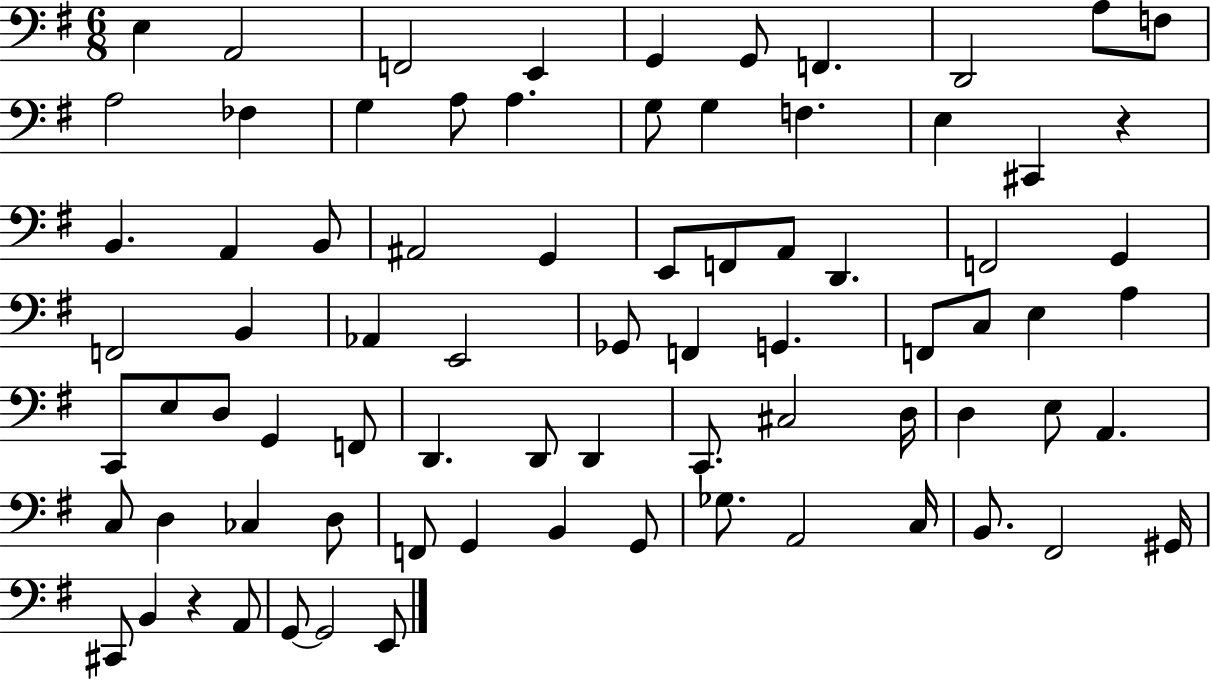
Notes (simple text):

E3/q A2/h F2/h E2/q G2/q G2/e F2/q. D2/h A3/e F3/e A3/h Fb3/q G3/q A3/e A3/q. G3/e G3/q F3/q. E3/q C#2/q R/q B2/q. A2/q B2/e A#2/h G2/q E2/e F2/e A2/e D2/q. F2/h G2/q F2/h B2/q Ab2/q E2/h Gb2/e F2/q G2/q. F2/e C3/e E3/q A3/q C2/e E3/e D3/e G2/q F2/e D2/q. D2/e D2/q C2/e. C#3/h D3/s D3/q E3/e A2/q. C3/e D3/q Cb3/q D3/e F2/e G2/q B2/q G2/e Gb3/e. A2/h C3/s B2/e. F#2/h G#2/s C#2/e B2/q R/q A2/e G2/e G2/h E2/e